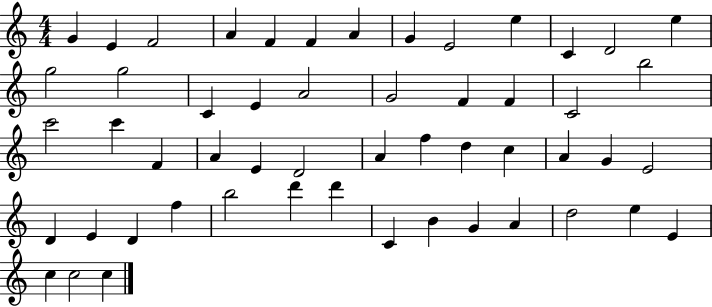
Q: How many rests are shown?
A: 0